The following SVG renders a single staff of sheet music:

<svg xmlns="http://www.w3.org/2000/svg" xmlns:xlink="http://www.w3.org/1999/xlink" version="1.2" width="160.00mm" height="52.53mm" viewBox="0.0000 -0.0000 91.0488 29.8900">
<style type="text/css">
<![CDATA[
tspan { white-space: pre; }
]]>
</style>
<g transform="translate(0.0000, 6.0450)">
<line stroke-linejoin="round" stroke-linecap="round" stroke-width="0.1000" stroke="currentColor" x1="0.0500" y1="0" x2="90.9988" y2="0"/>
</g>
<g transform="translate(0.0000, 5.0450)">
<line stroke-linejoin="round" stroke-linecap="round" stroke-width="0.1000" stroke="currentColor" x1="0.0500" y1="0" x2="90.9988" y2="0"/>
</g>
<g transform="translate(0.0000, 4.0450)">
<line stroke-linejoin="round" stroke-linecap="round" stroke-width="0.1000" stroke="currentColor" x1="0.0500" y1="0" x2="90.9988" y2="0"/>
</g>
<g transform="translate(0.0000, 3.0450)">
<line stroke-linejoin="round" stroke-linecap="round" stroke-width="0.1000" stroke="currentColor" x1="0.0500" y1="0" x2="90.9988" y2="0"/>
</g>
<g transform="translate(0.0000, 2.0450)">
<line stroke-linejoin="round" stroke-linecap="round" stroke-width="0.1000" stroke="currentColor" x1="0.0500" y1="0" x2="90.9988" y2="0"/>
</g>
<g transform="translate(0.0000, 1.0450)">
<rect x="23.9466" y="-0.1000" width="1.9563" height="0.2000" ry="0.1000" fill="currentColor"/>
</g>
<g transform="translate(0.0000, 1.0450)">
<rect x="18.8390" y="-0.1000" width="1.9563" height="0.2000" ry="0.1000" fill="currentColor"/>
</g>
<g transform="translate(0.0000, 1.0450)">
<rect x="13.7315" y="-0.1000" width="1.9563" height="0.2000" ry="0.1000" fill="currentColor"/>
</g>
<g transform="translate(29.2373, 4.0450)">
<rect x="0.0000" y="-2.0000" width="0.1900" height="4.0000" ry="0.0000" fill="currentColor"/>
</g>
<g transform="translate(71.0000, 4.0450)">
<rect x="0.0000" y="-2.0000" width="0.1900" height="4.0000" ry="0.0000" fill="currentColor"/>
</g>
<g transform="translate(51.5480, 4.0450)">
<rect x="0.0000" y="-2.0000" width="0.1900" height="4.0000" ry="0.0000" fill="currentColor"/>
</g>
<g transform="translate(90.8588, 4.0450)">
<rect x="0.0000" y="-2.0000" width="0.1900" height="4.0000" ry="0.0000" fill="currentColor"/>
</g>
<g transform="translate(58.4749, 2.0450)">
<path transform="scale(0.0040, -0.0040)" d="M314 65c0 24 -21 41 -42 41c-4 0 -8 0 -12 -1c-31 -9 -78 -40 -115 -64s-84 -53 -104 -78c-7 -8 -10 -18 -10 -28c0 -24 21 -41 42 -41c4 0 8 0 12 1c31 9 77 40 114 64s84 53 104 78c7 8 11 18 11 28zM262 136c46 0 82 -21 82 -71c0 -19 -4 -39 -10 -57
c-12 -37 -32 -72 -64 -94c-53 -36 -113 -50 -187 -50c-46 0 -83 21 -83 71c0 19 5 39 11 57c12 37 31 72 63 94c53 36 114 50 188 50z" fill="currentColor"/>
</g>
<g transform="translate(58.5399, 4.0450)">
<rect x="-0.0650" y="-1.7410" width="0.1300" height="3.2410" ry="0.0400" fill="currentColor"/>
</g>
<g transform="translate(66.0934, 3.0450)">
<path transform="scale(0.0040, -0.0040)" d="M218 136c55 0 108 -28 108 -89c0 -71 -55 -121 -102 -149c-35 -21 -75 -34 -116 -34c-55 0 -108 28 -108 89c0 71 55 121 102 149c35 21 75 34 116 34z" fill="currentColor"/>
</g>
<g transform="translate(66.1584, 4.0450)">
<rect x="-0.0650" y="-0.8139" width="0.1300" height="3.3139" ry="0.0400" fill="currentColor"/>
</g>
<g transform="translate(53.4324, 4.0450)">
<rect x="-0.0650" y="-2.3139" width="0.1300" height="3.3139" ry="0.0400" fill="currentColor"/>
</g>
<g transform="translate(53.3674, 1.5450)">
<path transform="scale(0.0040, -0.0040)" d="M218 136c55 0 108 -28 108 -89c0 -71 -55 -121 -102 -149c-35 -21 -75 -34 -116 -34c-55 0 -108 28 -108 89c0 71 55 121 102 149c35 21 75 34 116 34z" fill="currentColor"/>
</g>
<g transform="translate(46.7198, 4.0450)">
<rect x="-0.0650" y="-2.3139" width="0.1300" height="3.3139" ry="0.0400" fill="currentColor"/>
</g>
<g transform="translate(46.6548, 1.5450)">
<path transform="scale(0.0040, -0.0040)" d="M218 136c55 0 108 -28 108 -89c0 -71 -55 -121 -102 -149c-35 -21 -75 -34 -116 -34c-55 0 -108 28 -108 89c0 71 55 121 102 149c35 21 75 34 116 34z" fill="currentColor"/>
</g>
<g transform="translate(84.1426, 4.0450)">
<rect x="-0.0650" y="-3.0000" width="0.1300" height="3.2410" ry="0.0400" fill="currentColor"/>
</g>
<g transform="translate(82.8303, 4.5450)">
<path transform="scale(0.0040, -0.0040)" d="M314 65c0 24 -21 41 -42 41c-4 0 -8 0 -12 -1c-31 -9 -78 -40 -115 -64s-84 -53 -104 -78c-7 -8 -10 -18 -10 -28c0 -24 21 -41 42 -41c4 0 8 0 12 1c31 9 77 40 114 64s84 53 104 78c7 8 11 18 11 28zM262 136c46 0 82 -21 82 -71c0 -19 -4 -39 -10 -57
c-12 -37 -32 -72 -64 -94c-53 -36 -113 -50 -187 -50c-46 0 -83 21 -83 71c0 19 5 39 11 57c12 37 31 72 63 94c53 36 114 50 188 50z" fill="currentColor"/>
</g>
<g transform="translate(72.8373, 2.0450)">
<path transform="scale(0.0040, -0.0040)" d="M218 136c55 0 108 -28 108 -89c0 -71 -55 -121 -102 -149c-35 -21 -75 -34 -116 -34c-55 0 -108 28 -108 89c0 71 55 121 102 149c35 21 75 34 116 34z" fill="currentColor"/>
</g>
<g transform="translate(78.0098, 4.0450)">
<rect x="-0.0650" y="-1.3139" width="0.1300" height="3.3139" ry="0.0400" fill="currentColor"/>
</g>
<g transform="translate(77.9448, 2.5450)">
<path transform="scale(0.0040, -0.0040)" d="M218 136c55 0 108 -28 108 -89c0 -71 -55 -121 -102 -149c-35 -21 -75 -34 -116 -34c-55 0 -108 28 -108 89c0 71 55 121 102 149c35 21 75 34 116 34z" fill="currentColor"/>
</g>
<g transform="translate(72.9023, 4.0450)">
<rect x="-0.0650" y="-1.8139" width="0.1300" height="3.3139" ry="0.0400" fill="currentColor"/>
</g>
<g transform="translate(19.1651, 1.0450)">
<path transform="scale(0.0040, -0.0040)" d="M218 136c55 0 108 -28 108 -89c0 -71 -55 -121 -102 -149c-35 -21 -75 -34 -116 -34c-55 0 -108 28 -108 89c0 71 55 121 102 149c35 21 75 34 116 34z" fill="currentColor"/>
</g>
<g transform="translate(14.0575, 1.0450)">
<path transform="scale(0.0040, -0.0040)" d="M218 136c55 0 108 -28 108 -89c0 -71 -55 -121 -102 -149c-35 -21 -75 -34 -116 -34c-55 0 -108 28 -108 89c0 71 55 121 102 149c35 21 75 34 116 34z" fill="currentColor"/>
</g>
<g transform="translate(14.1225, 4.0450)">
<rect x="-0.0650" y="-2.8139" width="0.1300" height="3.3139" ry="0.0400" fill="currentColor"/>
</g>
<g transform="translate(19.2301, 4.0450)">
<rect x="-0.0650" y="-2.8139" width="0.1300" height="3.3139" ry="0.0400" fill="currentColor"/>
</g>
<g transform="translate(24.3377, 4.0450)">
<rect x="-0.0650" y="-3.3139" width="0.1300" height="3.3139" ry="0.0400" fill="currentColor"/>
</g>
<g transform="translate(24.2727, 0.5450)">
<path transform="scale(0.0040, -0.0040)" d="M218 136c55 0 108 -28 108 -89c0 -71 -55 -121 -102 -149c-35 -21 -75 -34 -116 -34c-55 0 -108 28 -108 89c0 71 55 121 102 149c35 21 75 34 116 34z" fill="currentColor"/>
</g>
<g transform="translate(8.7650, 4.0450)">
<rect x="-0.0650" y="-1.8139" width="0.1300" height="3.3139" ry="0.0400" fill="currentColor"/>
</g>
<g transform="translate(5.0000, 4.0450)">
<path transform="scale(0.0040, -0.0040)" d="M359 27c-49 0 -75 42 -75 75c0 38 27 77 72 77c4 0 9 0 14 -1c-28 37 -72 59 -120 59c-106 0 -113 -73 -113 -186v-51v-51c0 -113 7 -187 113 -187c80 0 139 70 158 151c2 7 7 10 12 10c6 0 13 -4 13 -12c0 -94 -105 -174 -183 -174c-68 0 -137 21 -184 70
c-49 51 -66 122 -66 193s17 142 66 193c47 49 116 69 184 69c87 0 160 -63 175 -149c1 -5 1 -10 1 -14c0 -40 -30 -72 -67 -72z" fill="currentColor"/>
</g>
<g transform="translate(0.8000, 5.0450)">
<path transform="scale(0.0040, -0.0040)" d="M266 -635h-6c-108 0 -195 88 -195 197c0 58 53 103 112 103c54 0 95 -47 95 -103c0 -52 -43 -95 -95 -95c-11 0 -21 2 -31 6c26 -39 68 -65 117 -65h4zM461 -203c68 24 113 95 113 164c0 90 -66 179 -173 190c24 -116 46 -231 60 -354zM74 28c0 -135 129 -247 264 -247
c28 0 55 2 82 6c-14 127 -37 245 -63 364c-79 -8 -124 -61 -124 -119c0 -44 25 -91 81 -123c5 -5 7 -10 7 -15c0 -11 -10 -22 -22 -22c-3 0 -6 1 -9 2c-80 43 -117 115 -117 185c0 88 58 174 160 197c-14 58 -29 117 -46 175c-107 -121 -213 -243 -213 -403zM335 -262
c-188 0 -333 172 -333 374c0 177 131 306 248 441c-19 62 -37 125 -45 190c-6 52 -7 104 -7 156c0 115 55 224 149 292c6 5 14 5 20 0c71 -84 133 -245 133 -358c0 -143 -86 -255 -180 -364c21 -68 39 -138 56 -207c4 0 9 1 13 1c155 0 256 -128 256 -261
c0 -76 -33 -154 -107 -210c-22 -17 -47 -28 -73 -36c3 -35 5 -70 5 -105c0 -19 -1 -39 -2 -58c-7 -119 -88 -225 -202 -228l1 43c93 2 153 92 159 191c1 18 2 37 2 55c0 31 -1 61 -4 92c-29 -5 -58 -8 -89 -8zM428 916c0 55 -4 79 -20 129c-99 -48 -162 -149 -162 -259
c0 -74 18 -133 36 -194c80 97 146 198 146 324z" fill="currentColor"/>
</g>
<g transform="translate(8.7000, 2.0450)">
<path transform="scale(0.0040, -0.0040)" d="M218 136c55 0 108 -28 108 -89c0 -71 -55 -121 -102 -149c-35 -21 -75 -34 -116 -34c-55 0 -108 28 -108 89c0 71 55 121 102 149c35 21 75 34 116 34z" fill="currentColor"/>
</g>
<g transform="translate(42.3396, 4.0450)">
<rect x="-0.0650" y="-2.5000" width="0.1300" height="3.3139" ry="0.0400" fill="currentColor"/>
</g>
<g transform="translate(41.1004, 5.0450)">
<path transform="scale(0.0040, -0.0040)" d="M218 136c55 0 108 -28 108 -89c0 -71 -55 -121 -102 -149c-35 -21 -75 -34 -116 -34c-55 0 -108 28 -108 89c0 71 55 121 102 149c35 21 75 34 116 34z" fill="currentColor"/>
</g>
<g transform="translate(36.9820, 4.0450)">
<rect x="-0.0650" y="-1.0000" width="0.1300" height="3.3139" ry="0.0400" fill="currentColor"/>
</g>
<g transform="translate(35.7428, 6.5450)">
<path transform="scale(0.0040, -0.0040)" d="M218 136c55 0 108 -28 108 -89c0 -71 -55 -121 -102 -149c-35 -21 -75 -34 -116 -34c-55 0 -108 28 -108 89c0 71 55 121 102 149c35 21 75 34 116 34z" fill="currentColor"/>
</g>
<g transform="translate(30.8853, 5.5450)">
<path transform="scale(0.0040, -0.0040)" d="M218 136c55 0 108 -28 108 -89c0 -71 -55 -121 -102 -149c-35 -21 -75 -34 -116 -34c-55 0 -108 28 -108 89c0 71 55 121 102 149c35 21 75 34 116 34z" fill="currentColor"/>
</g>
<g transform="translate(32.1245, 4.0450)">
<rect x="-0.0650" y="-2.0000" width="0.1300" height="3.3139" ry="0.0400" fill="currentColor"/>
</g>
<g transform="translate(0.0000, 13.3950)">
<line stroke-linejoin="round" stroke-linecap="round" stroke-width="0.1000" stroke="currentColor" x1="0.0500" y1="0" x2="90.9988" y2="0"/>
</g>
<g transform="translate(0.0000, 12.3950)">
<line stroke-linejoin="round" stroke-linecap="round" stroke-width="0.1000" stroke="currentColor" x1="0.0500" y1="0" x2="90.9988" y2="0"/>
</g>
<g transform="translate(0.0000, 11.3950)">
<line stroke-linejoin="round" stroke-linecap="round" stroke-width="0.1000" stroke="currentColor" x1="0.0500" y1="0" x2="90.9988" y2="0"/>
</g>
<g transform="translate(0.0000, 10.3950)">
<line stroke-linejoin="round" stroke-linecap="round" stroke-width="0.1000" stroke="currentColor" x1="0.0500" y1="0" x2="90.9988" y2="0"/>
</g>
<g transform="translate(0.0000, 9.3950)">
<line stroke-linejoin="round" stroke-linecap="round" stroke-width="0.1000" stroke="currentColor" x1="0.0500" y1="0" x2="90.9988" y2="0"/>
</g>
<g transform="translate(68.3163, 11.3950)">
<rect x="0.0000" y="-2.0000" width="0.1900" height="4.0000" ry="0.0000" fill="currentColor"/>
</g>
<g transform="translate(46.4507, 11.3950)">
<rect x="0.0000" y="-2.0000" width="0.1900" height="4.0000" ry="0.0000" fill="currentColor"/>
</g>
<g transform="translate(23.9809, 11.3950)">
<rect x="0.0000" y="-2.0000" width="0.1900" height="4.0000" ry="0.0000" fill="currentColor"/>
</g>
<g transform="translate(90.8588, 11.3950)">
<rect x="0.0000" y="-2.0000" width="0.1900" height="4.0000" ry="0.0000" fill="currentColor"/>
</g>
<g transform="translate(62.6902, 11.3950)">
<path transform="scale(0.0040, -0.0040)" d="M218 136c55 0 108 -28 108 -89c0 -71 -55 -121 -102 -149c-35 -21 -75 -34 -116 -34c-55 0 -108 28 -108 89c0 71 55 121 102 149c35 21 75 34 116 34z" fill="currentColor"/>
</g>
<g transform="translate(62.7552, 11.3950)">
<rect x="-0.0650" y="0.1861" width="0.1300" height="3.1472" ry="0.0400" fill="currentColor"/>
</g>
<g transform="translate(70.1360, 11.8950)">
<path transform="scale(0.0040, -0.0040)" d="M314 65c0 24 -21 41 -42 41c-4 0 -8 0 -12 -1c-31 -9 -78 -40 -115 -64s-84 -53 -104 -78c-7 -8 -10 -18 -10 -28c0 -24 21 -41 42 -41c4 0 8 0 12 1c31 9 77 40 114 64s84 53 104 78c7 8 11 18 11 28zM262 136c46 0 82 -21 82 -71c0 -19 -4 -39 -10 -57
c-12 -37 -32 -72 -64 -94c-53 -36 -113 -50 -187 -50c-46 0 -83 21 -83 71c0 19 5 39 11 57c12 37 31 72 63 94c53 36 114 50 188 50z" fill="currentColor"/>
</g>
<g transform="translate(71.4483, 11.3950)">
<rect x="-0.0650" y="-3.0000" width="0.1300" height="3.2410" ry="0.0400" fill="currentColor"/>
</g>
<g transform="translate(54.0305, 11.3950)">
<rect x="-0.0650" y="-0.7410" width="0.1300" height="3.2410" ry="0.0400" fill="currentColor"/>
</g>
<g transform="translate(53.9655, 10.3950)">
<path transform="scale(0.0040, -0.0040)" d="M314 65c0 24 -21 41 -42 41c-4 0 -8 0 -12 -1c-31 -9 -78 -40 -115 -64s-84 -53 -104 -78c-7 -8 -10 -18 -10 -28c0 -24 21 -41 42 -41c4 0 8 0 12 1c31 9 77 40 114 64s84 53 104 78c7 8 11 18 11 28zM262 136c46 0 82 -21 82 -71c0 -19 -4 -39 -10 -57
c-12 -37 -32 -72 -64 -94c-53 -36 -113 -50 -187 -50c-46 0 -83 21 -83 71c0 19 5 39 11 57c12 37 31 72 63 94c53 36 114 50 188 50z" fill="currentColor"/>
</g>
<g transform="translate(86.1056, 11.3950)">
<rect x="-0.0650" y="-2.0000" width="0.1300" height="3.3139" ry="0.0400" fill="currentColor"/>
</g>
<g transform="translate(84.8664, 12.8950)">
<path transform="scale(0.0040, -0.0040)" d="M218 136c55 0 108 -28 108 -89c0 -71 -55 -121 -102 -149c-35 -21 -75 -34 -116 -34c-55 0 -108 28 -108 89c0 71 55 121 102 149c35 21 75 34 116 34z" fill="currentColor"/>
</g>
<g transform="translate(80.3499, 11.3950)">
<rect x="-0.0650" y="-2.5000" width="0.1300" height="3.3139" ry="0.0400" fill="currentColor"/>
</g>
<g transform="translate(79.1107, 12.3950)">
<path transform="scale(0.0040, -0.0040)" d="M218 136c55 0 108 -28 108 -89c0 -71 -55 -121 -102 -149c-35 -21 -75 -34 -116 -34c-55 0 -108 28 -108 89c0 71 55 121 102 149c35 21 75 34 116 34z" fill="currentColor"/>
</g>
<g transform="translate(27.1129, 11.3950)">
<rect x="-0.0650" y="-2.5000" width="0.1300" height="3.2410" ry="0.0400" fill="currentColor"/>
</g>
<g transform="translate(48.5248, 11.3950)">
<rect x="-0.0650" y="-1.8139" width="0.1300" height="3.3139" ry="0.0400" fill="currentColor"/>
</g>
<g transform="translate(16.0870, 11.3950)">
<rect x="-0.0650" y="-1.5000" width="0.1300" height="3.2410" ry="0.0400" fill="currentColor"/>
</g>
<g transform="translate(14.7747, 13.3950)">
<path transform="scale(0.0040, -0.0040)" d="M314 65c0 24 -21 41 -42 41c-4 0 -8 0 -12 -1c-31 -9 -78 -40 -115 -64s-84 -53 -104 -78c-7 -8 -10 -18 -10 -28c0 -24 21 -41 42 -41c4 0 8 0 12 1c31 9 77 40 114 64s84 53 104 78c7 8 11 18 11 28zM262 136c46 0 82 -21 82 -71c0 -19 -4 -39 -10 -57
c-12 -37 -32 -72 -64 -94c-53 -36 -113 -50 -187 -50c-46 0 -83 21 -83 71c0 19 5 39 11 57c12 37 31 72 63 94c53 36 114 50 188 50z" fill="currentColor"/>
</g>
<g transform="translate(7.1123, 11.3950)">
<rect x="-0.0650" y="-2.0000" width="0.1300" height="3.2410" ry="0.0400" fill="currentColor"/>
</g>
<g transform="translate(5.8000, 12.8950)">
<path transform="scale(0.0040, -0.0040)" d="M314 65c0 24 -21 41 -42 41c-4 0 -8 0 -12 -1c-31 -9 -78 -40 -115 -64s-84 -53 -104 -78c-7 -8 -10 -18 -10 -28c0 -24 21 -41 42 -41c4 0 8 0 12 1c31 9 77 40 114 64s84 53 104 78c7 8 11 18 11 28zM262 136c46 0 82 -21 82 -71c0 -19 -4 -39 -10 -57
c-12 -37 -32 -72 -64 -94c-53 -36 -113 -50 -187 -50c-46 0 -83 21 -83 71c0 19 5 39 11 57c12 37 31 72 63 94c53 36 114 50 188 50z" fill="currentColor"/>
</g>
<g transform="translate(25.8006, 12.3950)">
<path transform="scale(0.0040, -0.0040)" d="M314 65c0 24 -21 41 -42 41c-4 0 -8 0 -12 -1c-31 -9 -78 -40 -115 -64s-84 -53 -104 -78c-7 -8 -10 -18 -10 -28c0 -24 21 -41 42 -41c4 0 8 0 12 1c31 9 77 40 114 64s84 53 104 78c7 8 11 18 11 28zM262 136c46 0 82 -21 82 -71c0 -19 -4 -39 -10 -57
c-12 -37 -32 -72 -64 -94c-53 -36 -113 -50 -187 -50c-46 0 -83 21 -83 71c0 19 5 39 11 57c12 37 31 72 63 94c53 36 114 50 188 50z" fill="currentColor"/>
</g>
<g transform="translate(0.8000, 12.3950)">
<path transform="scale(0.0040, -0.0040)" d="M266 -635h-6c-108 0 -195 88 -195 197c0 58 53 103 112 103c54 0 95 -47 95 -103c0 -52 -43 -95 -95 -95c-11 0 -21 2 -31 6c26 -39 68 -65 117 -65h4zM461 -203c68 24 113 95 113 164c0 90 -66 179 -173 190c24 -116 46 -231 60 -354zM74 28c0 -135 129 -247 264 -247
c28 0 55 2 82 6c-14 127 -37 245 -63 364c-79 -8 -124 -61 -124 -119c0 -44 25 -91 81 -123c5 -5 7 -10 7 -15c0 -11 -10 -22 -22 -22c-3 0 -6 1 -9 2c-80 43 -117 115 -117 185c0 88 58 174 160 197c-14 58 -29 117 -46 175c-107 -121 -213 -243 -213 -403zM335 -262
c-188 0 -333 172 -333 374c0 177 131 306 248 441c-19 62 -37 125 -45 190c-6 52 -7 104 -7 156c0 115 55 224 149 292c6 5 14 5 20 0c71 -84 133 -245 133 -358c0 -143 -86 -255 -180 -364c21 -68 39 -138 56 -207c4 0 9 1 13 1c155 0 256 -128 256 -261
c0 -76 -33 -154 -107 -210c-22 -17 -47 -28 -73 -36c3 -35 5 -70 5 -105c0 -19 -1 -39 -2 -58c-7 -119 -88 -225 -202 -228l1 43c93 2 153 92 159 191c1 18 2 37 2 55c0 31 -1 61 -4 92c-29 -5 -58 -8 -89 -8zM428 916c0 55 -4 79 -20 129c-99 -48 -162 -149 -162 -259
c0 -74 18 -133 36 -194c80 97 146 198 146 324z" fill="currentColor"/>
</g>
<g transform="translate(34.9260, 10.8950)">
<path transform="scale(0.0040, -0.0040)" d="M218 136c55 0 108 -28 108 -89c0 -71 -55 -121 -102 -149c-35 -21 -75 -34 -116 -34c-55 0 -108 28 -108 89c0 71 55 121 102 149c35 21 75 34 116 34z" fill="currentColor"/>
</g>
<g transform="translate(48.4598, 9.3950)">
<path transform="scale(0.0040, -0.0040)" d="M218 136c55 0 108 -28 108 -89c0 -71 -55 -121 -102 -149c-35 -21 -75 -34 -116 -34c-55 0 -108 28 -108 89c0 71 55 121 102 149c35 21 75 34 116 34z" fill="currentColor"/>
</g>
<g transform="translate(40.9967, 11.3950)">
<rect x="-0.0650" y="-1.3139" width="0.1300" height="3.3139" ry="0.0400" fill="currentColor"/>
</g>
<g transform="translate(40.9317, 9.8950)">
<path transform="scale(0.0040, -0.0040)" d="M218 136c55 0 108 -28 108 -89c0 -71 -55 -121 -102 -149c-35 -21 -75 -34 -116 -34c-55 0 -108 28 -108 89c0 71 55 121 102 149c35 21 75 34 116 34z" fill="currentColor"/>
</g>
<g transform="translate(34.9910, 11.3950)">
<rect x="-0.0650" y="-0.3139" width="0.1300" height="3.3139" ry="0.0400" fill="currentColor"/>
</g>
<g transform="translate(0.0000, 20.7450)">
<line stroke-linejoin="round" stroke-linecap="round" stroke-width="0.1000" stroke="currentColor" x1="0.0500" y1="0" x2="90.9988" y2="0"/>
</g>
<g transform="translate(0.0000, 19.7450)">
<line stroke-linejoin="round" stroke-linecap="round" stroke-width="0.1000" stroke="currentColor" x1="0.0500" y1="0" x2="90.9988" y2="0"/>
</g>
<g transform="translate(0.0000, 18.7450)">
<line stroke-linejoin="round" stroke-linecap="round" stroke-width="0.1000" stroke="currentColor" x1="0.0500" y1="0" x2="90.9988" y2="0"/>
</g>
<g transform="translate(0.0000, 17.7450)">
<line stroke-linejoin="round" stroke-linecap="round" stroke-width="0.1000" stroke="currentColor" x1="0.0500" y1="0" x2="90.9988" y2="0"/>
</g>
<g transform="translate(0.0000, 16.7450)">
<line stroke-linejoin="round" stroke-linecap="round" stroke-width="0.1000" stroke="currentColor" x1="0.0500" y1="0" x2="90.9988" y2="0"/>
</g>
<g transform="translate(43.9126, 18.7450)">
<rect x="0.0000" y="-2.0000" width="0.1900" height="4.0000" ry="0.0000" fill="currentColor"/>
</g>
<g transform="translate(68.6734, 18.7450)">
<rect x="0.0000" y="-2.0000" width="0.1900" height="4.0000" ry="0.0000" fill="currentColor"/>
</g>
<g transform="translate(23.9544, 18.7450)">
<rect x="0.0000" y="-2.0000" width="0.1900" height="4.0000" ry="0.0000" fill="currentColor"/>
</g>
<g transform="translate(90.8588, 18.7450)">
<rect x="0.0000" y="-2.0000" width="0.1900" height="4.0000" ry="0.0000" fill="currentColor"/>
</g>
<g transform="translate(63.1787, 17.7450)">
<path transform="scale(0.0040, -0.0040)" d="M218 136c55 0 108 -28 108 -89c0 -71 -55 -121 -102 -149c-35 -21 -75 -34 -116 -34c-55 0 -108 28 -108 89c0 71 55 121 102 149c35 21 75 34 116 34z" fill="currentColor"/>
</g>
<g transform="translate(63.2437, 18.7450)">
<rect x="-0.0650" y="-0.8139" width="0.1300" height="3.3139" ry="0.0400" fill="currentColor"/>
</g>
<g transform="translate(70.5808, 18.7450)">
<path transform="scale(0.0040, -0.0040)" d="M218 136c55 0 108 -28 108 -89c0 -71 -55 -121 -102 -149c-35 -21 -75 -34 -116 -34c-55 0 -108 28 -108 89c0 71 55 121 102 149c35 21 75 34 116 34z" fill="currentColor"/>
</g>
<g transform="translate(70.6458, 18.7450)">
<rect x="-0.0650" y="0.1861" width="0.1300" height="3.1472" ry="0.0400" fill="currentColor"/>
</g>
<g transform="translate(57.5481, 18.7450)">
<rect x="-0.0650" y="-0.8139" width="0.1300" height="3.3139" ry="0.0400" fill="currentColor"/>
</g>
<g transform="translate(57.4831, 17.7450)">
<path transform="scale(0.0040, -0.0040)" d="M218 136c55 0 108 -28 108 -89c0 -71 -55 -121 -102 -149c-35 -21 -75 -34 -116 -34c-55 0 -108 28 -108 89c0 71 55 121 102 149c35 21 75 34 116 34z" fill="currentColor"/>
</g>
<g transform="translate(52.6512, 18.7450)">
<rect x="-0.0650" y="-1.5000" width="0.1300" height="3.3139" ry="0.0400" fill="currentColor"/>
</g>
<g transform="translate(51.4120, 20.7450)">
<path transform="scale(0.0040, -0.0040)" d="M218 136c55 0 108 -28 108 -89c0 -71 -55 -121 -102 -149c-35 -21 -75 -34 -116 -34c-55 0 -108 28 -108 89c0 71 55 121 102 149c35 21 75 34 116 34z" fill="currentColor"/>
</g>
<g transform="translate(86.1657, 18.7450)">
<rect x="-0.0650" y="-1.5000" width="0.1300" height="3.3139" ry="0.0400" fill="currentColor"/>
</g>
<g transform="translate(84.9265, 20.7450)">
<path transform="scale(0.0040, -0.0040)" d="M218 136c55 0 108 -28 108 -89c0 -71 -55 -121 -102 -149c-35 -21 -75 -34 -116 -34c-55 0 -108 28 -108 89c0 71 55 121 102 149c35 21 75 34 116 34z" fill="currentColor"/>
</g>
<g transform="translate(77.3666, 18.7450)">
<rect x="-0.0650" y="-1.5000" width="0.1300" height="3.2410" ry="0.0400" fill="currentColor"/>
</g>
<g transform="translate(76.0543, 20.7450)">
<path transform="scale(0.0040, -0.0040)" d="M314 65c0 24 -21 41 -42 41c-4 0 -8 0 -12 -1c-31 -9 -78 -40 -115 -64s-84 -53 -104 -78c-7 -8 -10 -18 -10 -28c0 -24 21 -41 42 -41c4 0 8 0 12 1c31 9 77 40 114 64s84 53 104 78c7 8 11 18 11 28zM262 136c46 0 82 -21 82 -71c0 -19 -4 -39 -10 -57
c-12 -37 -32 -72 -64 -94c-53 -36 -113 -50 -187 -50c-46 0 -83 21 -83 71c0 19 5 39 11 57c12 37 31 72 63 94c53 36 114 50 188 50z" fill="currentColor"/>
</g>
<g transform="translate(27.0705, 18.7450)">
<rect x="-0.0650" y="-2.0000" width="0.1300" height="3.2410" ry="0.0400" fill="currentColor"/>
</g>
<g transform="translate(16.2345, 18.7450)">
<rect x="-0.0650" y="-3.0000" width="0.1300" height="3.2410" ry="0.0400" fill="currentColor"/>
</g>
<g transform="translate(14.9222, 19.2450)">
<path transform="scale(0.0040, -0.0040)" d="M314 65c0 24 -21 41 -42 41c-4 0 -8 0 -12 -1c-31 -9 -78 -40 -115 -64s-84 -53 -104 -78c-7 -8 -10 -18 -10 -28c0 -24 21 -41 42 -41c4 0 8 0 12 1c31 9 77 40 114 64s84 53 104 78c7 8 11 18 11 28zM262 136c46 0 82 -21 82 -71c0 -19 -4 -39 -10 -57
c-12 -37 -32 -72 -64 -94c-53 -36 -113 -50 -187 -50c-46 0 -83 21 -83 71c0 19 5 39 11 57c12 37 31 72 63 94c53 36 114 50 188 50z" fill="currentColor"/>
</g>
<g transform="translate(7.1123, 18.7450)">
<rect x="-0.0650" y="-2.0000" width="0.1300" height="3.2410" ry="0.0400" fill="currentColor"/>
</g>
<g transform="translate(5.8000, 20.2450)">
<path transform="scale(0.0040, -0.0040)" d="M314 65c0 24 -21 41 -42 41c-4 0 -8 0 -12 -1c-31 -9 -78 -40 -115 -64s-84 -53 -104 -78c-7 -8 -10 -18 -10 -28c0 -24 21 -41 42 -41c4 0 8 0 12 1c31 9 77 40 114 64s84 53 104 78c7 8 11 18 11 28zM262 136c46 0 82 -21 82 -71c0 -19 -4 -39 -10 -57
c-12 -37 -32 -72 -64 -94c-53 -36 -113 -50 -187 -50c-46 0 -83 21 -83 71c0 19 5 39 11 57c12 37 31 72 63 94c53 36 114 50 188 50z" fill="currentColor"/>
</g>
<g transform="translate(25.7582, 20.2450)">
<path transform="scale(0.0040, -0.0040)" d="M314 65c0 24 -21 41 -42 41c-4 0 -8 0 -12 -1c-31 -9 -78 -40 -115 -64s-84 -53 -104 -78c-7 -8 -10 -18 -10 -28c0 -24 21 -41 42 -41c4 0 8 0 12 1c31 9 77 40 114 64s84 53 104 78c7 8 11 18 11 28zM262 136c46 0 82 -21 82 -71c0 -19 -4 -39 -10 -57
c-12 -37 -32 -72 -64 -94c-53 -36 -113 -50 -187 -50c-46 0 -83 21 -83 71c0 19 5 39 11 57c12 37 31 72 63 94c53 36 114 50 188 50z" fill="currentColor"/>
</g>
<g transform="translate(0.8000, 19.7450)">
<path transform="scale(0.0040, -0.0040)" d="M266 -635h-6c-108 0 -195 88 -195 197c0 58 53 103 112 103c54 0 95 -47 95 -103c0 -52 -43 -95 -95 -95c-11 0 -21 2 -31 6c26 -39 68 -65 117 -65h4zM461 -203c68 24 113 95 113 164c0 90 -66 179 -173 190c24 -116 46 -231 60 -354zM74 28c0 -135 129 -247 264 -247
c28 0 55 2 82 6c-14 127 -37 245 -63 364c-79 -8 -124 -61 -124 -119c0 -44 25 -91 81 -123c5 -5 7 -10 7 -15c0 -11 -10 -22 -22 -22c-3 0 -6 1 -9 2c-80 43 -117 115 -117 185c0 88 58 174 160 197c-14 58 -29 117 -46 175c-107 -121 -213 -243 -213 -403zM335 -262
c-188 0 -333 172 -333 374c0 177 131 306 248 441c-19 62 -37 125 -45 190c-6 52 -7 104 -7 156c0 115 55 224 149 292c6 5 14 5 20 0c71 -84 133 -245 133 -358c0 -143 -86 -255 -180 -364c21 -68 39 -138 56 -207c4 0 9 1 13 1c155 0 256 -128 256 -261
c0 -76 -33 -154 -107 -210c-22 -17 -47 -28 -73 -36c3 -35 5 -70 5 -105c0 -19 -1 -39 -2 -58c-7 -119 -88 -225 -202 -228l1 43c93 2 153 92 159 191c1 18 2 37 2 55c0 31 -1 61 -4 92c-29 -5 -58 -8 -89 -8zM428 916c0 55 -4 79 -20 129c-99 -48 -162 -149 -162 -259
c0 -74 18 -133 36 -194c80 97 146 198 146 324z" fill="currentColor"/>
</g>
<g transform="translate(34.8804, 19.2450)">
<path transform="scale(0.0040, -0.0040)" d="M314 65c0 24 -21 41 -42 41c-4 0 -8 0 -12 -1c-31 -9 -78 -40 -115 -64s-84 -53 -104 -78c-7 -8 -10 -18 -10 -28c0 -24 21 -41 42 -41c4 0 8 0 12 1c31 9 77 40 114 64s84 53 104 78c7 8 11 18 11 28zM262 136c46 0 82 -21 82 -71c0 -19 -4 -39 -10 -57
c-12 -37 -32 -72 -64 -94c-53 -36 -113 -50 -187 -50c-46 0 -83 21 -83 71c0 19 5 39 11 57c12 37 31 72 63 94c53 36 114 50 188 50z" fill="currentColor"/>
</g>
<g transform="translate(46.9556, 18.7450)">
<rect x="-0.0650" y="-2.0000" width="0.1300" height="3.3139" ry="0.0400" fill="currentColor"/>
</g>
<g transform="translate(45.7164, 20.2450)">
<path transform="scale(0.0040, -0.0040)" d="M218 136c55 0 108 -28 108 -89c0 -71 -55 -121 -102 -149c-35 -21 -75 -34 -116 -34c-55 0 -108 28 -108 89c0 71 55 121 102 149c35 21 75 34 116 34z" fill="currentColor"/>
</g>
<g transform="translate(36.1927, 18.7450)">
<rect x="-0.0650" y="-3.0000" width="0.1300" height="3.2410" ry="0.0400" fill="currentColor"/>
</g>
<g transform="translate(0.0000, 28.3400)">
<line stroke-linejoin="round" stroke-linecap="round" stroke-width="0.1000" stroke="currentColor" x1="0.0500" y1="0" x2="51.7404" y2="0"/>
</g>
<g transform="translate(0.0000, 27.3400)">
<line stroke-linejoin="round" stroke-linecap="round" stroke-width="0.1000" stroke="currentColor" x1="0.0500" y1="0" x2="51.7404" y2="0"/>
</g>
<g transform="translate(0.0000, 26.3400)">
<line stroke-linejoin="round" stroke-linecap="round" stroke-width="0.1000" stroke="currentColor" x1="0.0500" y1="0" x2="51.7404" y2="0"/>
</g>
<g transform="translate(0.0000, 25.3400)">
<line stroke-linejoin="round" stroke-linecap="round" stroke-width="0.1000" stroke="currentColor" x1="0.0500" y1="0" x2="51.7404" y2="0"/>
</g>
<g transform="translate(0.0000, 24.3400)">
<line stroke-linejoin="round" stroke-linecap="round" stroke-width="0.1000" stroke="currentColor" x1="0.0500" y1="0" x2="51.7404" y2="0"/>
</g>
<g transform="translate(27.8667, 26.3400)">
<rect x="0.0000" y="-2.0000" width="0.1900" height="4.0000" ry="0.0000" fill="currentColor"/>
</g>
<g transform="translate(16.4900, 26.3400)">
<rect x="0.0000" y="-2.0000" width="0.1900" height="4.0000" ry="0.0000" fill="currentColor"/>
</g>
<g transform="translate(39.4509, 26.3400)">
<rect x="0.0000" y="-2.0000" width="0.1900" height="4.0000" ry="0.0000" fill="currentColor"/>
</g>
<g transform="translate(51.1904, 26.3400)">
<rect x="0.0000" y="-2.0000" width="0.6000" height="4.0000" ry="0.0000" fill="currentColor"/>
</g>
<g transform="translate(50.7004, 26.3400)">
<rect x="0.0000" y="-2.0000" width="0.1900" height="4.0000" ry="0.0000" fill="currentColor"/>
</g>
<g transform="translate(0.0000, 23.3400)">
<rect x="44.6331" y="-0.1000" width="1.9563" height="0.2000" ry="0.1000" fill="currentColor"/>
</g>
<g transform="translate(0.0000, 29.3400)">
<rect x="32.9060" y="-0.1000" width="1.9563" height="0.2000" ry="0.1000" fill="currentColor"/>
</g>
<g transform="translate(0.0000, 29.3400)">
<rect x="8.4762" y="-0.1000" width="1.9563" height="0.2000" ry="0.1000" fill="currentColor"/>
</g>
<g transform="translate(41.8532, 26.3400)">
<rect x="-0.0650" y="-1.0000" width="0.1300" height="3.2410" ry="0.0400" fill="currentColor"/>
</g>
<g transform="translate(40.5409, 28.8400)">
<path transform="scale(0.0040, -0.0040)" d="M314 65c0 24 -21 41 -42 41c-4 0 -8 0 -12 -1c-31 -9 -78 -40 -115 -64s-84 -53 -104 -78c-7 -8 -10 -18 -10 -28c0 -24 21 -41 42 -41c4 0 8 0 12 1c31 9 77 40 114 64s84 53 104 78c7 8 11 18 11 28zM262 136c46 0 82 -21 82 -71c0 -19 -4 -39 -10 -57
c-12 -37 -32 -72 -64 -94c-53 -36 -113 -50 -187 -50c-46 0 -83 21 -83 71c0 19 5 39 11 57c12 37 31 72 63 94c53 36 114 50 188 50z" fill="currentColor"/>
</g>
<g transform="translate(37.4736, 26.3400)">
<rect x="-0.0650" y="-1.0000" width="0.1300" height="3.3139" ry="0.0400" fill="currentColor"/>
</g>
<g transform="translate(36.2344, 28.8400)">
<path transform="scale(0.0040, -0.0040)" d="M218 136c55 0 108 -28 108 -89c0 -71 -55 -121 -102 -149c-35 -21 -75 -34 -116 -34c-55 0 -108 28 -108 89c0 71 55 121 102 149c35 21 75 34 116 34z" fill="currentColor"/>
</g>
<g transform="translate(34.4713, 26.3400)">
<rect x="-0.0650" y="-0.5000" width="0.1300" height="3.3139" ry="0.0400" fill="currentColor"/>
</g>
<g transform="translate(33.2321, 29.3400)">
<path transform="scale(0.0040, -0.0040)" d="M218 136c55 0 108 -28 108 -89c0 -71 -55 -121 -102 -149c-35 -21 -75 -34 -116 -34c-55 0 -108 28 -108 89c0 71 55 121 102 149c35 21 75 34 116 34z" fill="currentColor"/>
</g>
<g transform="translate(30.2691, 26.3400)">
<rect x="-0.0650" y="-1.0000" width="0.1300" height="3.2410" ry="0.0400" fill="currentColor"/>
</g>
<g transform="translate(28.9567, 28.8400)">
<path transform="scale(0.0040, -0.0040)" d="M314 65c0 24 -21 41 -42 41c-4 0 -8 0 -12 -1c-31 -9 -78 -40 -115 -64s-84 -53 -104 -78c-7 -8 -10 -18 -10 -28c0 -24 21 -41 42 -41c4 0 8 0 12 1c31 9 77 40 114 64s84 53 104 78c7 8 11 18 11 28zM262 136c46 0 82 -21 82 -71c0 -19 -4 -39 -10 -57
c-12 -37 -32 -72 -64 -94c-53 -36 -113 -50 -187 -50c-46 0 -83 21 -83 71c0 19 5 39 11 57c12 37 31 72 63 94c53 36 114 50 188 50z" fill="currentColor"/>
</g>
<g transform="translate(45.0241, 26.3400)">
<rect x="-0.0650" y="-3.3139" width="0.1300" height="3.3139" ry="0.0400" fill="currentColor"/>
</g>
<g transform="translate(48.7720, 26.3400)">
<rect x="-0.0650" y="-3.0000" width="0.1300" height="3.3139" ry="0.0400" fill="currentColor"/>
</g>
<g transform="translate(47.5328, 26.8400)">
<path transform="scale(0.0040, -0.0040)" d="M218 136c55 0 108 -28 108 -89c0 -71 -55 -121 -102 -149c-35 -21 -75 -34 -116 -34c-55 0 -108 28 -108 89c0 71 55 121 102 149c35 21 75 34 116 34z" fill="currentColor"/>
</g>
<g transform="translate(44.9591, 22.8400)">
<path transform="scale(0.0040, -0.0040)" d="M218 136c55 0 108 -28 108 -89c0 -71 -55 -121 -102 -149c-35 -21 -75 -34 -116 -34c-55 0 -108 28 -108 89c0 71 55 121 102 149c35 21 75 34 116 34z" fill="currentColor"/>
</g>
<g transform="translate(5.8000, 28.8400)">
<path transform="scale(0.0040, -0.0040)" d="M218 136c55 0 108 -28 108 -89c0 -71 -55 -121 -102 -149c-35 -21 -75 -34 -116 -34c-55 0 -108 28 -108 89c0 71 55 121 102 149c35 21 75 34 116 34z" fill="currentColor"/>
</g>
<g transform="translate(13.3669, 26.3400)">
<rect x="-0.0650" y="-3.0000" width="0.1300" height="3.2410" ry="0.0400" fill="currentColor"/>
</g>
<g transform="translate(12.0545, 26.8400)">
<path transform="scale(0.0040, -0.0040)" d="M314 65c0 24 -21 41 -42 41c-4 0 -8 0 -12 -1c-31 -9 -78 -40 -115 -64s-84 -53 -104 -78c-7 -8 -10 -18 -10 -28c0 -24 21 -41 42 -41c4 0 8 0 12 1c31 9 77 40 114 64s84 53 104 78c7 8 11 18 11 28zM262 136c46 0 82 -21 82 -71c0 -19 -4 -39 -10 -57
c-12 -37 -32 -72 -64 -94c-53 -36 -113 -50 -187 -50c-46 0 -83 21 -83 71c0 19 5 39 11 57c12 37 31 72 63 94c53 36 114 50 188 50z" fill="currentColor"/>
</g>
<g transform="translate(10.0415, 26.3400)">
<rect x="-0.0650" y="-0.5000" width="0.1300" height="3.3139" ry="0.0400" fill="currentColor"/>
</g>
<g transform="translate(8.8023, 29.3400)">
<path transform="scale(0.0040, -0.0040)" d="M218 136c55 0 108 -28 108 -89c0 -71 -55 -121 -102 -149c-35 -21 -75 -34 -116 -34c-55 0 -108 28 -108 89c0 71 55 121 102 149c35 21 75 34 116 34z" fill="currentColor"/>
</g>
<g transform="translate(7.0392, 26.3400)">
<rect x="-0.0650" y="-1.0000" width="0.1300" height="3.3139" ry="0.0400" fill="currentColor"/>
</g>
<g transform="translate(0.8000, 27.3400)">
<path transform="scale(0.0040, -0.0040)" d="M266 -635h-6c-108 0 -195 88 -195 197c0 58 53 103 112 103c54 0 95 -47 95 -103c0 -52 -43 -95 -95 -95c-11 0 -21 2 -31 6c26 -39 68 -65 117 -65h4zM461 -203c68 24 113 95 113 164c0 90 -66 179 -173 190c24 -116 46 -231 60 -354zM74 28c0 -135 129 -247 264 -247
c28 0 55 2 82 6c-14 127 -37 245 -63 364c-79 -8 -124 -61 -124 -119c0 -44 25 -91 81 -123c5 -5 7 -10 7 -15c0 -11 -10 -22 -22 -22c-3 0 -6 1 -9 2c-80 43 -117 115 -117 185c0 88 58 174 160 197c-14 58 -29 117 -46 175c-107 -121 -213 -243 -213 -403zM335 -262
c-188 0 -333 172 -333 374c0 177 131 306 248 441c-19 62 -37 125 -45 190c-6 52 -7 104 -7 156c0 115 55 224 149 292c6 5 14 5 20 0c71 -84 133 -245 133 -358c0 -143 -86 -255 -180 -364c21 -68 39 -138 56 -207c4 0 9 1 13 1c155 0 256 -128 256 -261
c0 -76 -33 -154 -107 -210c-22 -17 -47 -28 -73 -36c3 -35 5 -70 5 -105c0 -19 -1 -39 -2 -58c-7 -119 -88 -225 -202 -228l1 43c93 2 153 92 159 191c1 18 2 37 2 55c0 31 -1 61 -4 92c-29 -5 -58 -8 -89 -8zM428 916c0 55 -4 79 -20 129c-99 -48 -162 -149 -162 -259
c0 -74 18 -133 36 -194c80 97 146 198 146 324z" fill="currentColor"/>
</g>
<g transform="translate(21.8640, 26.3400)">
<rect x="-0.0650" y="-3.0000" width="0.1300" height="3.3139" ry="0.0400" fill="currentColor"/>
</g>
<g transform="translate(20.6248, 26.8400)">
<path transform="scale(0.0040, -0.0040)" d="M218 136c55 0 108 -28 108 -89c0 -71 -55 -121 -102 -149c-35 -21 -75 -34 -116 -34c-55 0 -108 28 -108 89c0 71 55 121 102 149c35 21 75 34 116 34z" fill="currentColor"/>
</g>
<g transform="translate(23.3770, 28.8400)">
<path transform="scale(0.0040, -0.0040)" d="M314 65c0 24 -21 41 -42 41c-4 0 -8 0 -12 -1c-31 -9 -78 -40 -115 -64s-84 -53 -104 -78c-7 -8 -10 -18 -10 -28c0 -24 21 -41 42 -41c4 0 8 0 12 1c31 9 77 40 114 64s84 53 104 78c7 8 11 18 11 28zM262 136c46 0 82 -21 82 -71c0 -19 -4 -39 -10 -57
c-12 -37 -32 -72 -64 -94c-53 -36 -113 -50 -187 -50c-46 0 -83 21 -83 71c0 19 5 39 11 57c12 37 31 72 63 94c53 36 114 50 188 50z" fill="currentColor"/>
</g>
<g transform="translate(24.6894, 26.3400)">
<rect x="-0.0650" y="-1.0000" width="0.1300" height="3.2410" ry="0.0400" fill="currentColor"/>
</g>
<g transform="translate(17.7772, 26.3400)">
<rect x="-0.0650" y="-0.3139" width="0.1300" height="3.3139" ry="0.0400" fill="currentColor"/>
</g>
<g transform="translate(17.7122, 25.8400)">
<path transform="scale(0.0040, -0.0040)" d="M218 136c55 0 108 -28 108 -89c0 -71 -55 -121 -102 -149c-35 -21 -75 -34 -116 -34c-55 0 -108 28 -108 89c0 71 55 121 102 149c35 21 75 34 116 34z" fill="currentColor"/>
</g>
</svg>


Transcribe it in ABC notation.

X:1
T:
M:C
L:1/8
K:C
f2 a2 a2 b2 | F2 D2 G2 g2 | g2 f4 d2 | f2 e2 A4 |
F4 E4 | G4 c2 e2 | f2 d4 B2 | A4 G2 F2 |
F4 A4 | F4 A4 | F2 E2 d2 d2 | B2 E4 E2 |
D2 C2 A4 | c2 A2 D4 | D4 C2 D2 | D4 b2 A2 |]